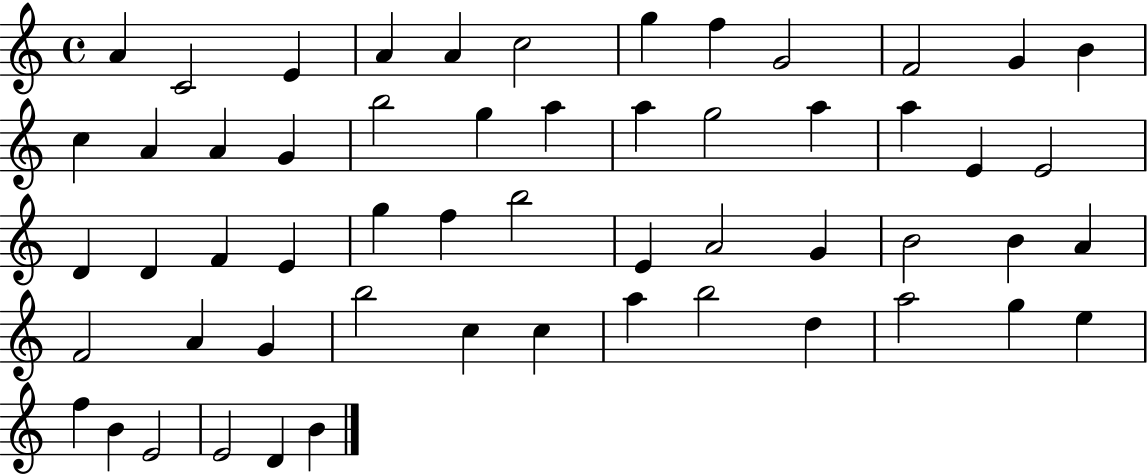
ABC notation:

X:1
T:
M:C
L:1/8
K:C
A2 C4 E2 | A2 A2 c4 | g2 f2 G4 | F4 G2 B2 |
c2 A2 A2 G2 | b4 g2 a2 | a2 g4 a2 | a2 E2 E4 |
D2 D2 F2 E2 | g2 f2 b4 | E2 A4 G2 | B4 B2 A2 |
F4 A2 G2 | b4 c2 c2 | a2 b4 d2 | a4 g2 e2 |
f2 B2 E4 | E4 D2 B2 |]